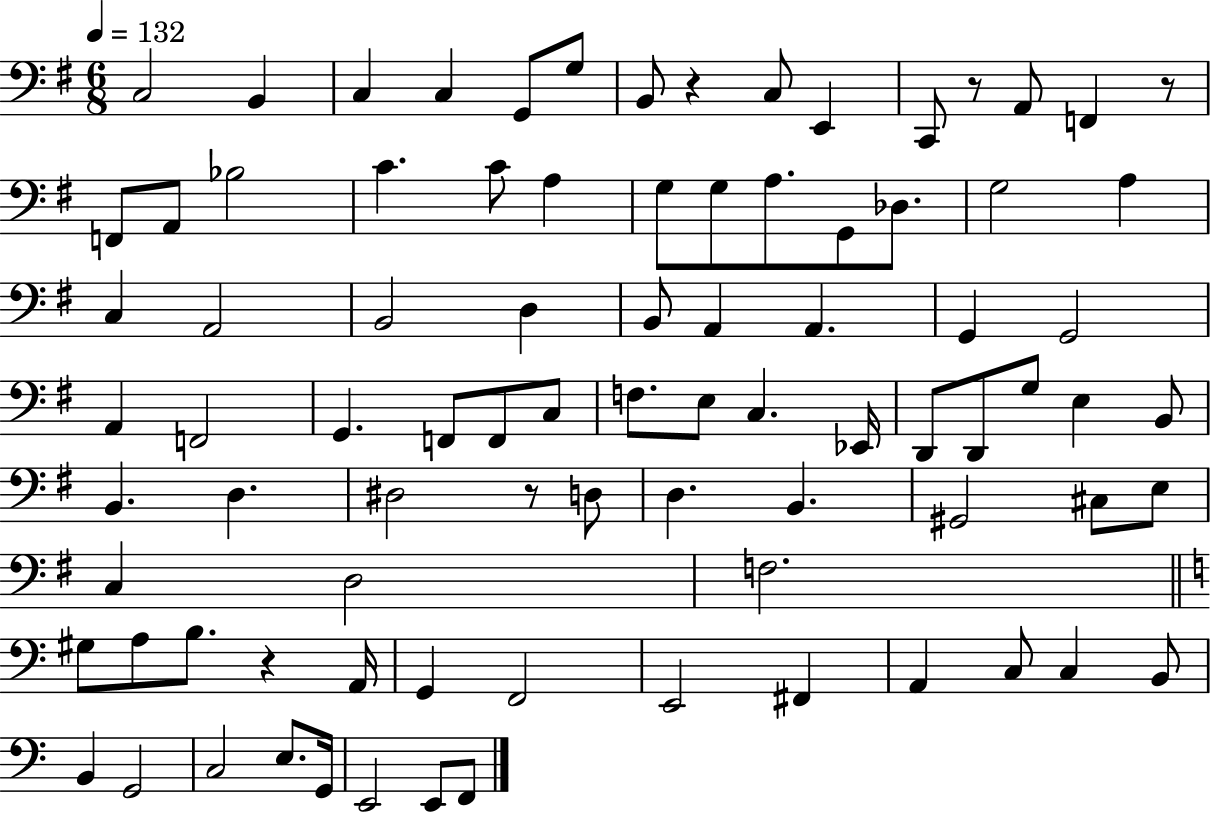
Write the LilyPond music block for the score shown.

{
  \clef bass
  \numericTimeSignature
  \time 6/8
  \key g \major
  \tempo 4 = 132
  c2 b,4 | c4 c4 g,8 g8 | b,8 r4 c8 e,4 | c,8 r8 a,8 f,4 r8 | \break f,8 a,8 bes2 | c'4. c'8 a4 | g8 g8 a8. g,8 des8. | g2 a4 | \break c4 a,2 | b,2 d4 | b,8 a,4 a,4. | g,4 g,2 | \break a,4 f,2 | g,4. f,8 f,8 c8 | f8. e8 c4. ees,16 | d,8 d,8 g8 e4 b,8 | \break b,4. d4. | dis2 r8 d8 | d4. b,4. | gis,2 cis8 e8 | \break c4 d2 | f2. | \bar "||" \break \key c \major gis8 a8 b8. r4 a,16 | g,4 f,2 | e,2 fis,4 | a,4 c8 c4 b,8 | \break b,4 g,2 | c2 e8. g,16 | e,2 e,8 f,8 | \bar "|."
}